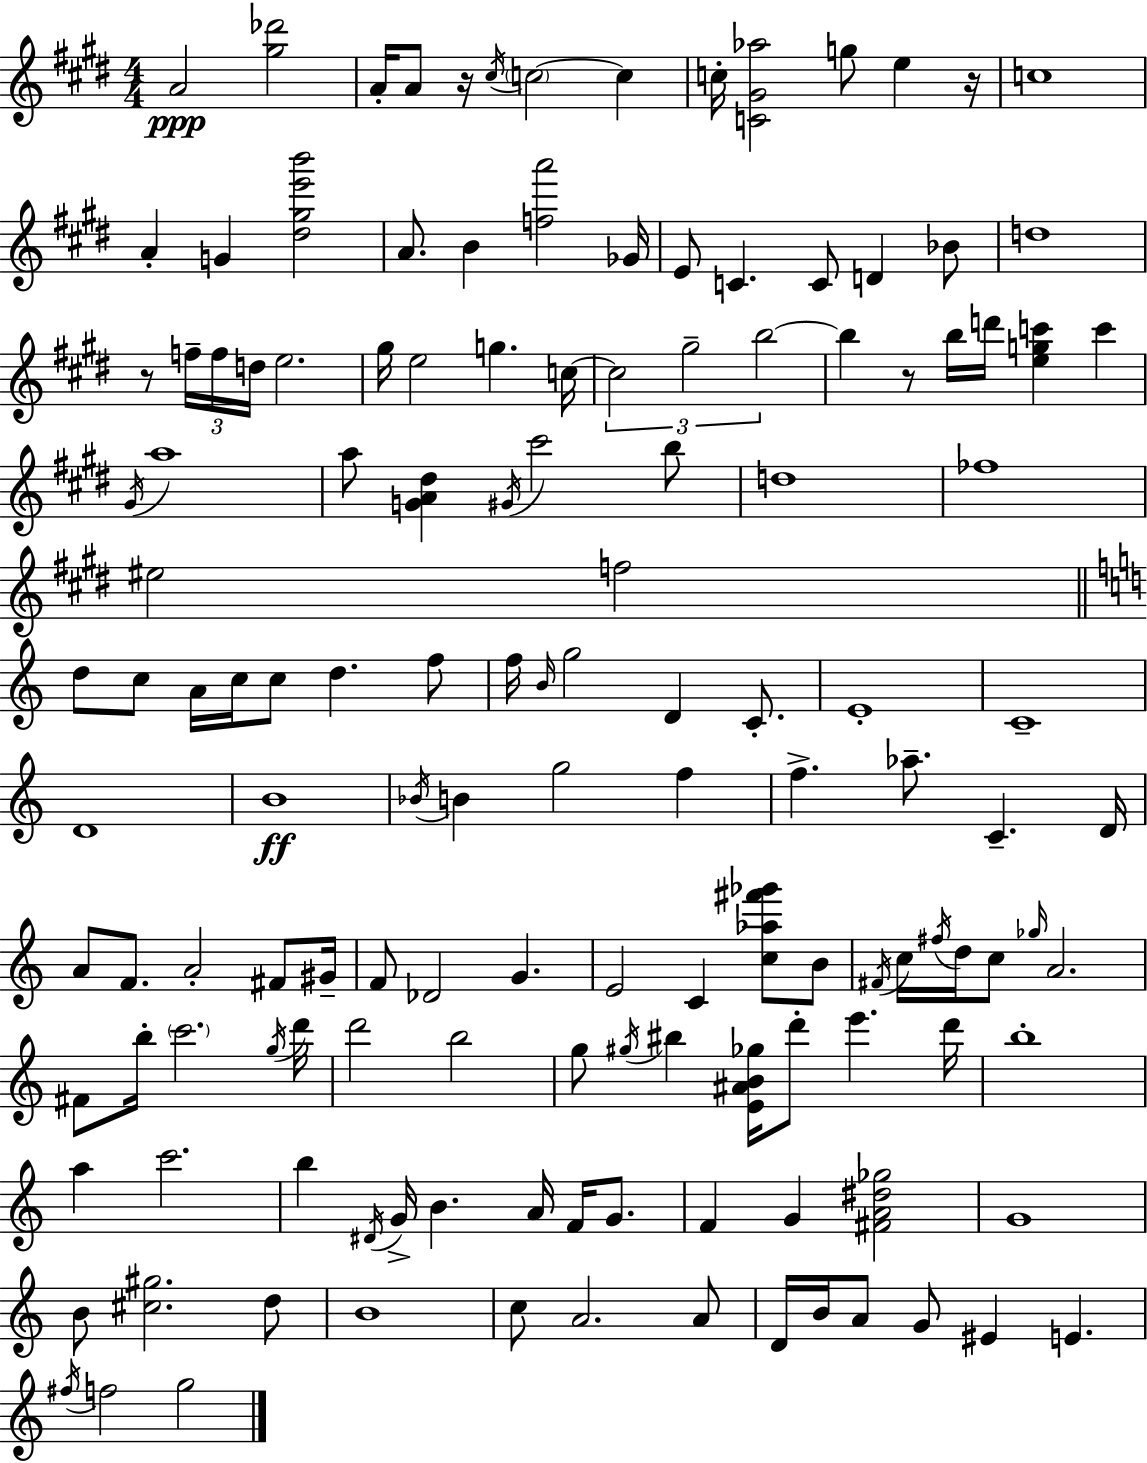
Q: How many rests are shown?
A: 4